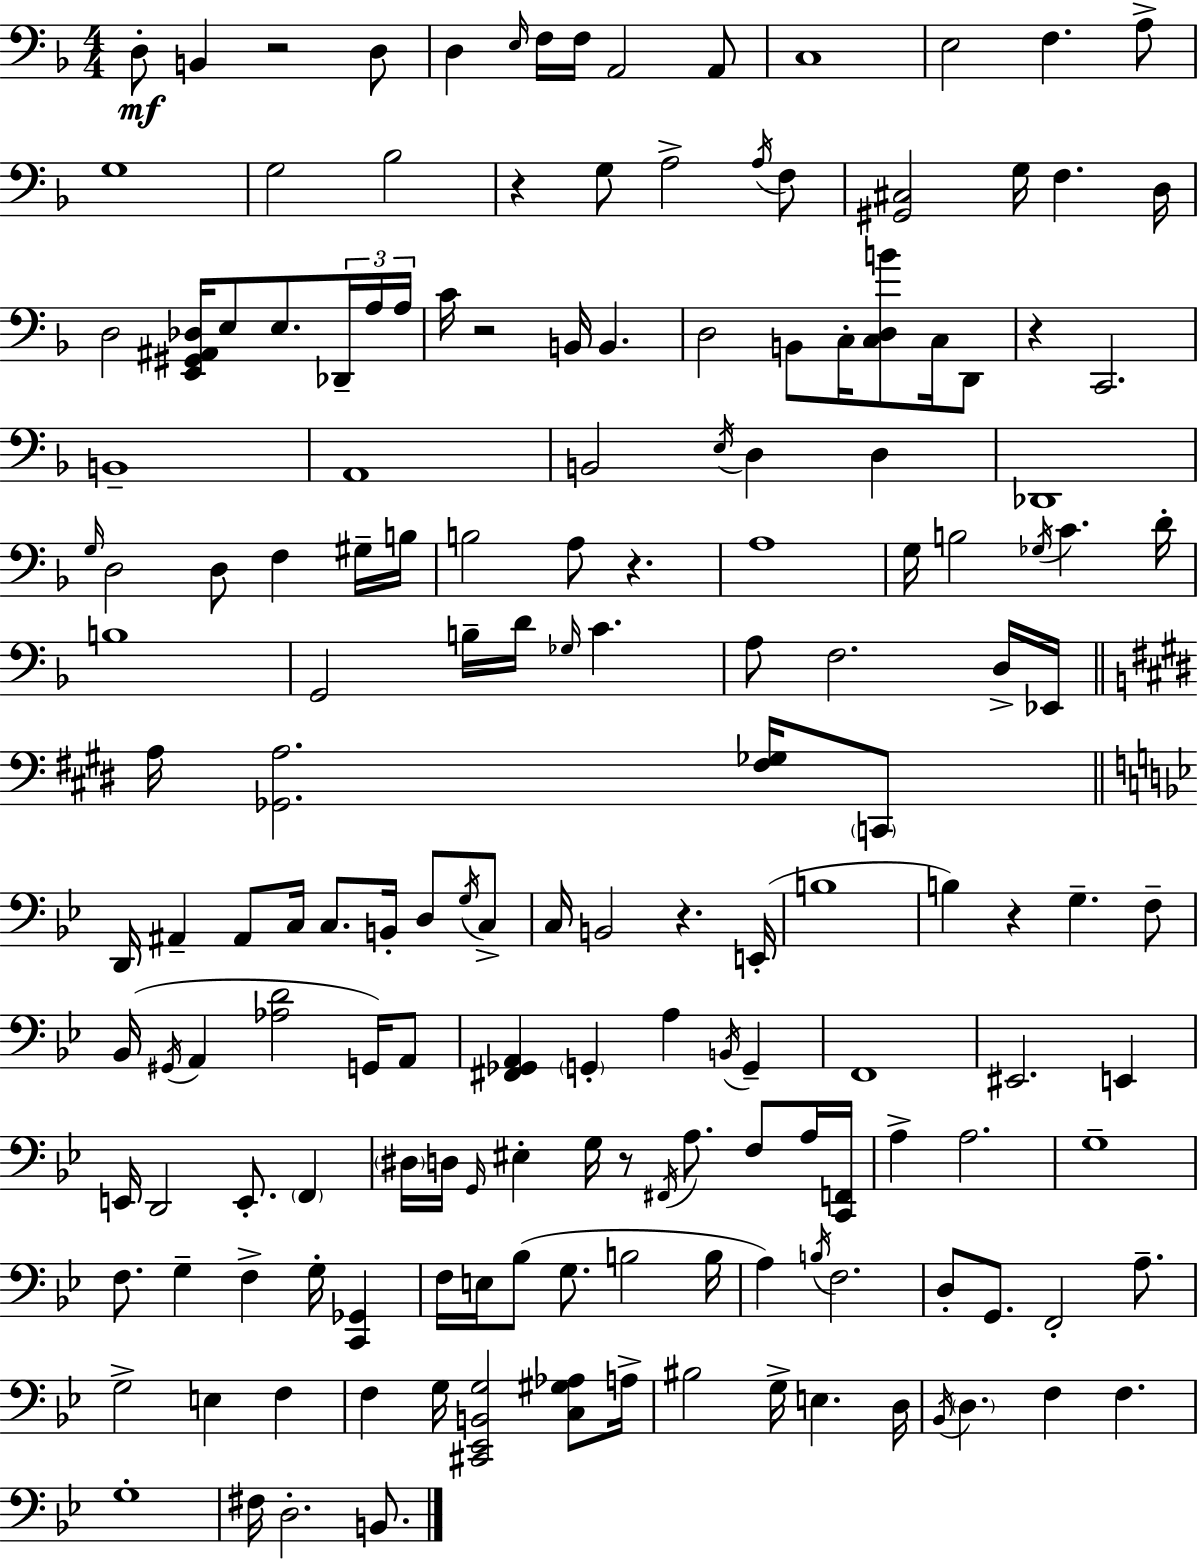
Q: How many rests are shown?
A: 8